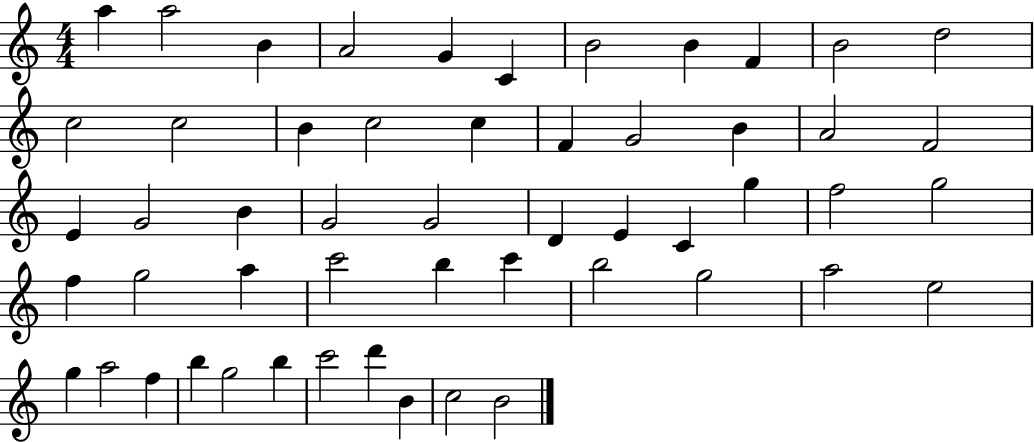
X:1
T:
M:4/4
L:1/8
K:C
a2 a4 B2 | A4 G2 C2 | B4 B2 F2 | B4 d4 |
c4 c4 | B2 c4 c2 | F2 G4 B2 | A4 F4 |
E2 G4 B2 | G4 G4 | D2 E2 C2 g2 | f4 g4 |
f2 g4 a2 | c'4 b2 c'2 | b4 g4 | a4 e4 |
g2 a4 f2 | b2 g4 b2 | c'4 d'2 B2 | c4 B4 |]